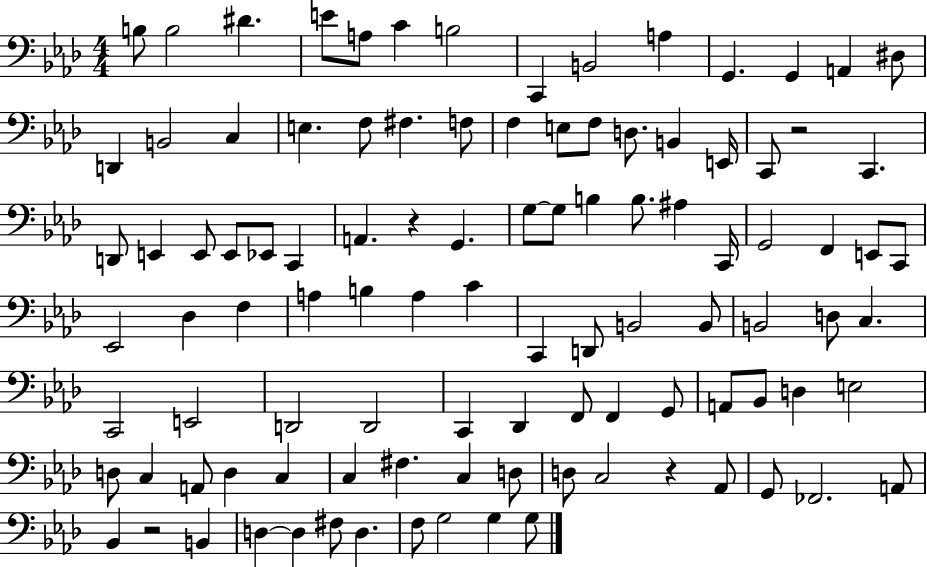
{
  \clef bass
  \numericTimeSignature
  \time 4/4
  \key aes \major
  b8 b2 dis'4. | e'8 a8 c'4 b2 | c,4 b,2 a4 | g,4. g,4 a,4 dis8 | \break d,4 b,2 c4 | e4. f8 fis4. f8 | f4 e8 f8 d8. b,4 e,16 | c,8 r2 c,4. | \break d,8 e,4 e,8 e,8 ees,8 c,4 | a,4. r4 g,4. | g8~ g8 b4 b8. ais4 c,16 | g,2 f,4 e,8 c,8 | \break ees,2 des4 f4 | a4 b4 a4 c'4 | c,4 d,8 b,2 b,8 | b,2 d8 c4. | \break c,2 e,2 | d,2 d,2 | c,4 des,4 f,8 f,4 g,8 | a,8 bes,8 d4 e2 | \break d8 c4 a,8 d4 c4 | c4 fis4. c4 d8 | d8 c2 r4 aes,8 | g,8 fes,2. a,8 | \break bes,4 r2 b,4 | d4~ d4 fis8 d4. | f8 g2 g4 g8 | \bar "|."
}